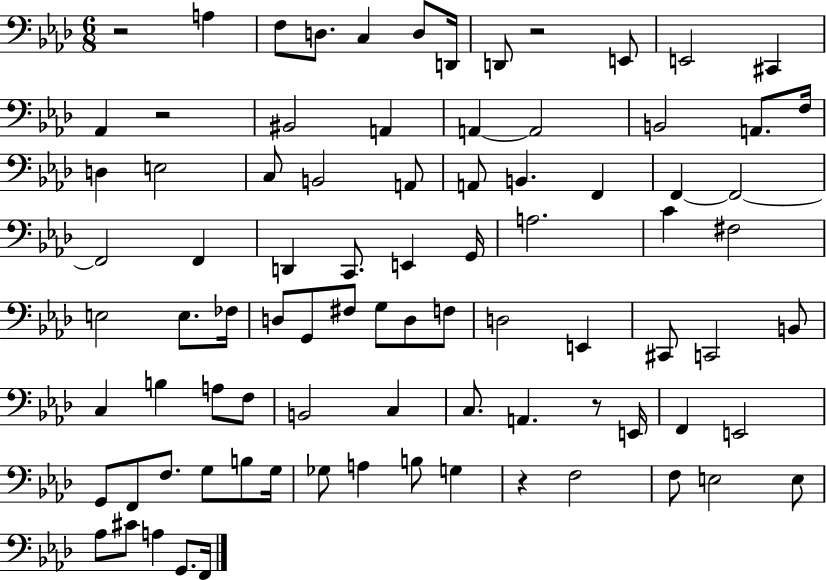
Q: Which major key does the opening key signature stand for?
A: Ab major